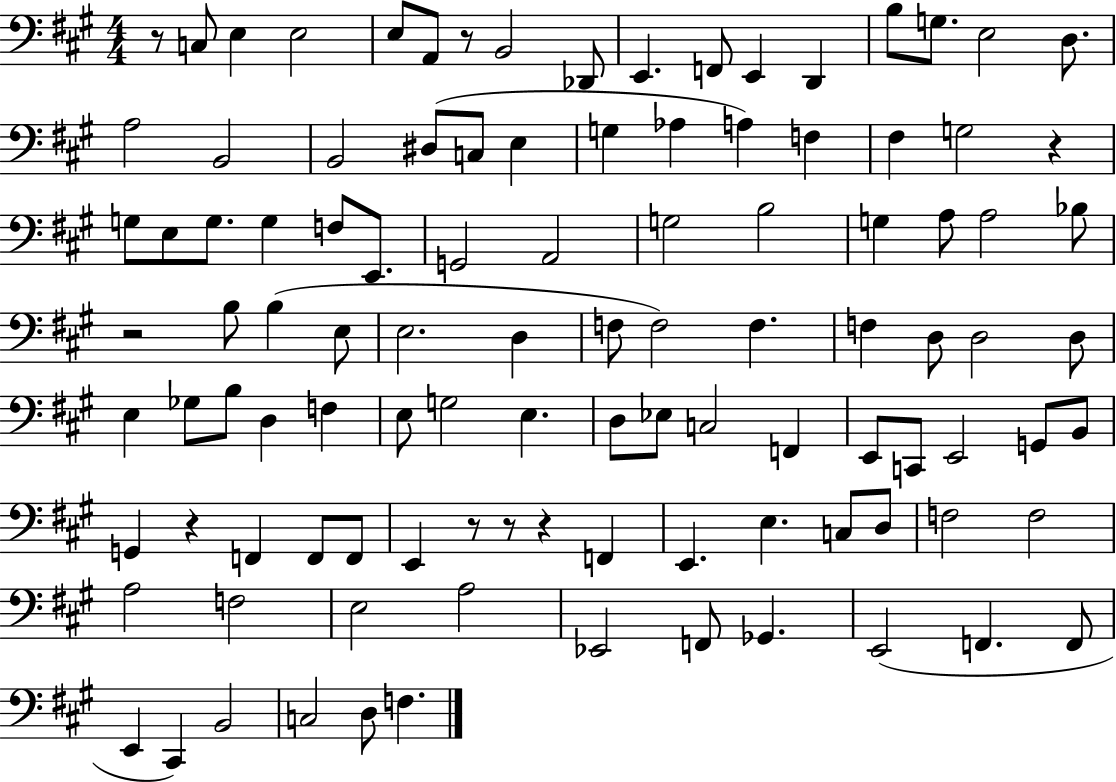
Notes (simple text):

R/e C3/e E3/q E3/h E3/e A2/e R/e B2/h Db2/e E2/q. F2/e E2/q D2/q B3/e G3/e. E3/h D3/e. A3/h B2/h B2/h D#3/e C3/e E3/q G3/q Ab3/q A3/q F3/q F#3/q G3/h R/q G3/e E3/e G3/e. G3/q F3/e E2/e. G2/h A2/h G3/h B3/h G3/q A3/e A3/h Bb3/e R/h B3/e B3/q E3/e E3/h. D3/q F3/e F3/h F3/q. F3/q D3/e D3/h D3/e E3/q Gb3/e B3/e D3/q F3/q E3/e G3/h E3/q. D3/e Eb3/e C3/h F2/q E2/e C2/e E2/h G2/e B2/e G2/q R/q F2/q F2/e F2/e E2/q R/e R/e R/q F2/q E2/q. E3/q. C3/e D3/e F3/h F3/h A3/h F3/h E3/h A3/h Eb2/h F2/e Gb2/q. E2/h F2/q. F2/e E2/q C#2/q B2/h C3/h D3/e F3/q.